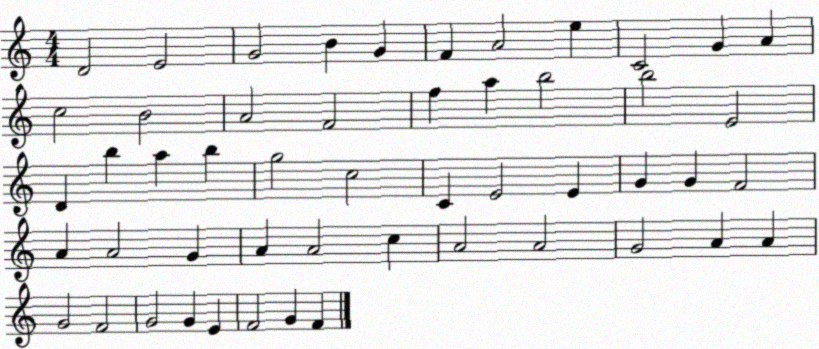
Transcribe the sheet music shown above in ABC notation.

X:1
T:
M:4/4
L:1/8
K:C
D4 E4 | G4 B2 G2 | F2 A4 e2 | C4 G2 A2 |
c4 B4 | A4 F4 | f2 a2 b4 | b4 E4 |
D2 b2 a2 b2 | g4 c4 | C2 E4 E2 | G2 G2 F4 |
A2 A4 G2 | A2 A4 c2 | A4 A4 | G4 A2 A2 |
G4 F4 | G4 G2 E2 | F4 G2 F2 |]